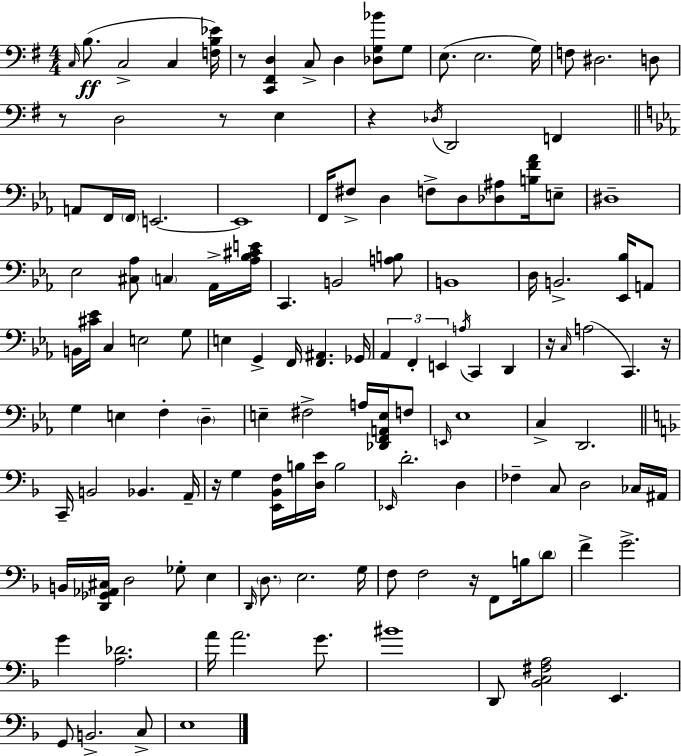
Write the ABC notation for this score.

X:1
T:
M:4/4
L:1/8
K:Em clef=bass
{C,/2} (!ff!B,3/2 !accent!C,4 C,2 [=F,B,_E]/2) | z [C,,F,,D,]2 !accent!C, D,2 [_D,G,_B] G, | (E,3/2 E,6 G,/2) | =F, ^D,6 =D, |
z D,4 z E,2 | z2 {/_D,/2} =D,,4 =F,,2 ||
K:Eb clef=bass
=A,, F,,/2 F,,/2 =E,,6- | =E,,8 | F,,/2 !accent!^F, D,2 !accent!=F, D, [_D,^A,] [=B,=F_A]/2 !tenuto!=E, | !tenuto!^D,8 |
E,4 [^C,A,] =C,2 !accent!A,,/2 [A,B,^C=E]/2 | C,,3 =B,,4 [=A,=B,] | =B,,8 | D,/2 !accent!=B,,6 [E,,_B,]/2 =A,, |
=B,,/2 [^CE]/2 =C,2 =E,4 G, | =E,2 !accent!G,,2 F,,/2 [F,,^A,,]3 _G,,/2 | (3A,,2 .F,,2 =E,,2 {/=A,/2} C,,2 D,,2 | z/2 {C,/2} (=A,4 C,,3) z/2 |
G,2 =E,2 .F,2 !tenuto!D,2 | !tenuto!=E,2 !accent!^F,4 =A,/2 [_D,,=F,,=A,,=E,]/2 =F, | {=E,,/2} _E,8 | !accent!C,2 D,,6 ||
K:F clef=bass
!tenuto!C,,/2 =B,,4 _B,,3 !tenuto!A,,/2 | z/2 G,2 [E,,B,,F,]/2 =B,/2 [D,E]/2 =B,4 | {_E,,/2} .D6 D,2 | !tenuto!_F,2 C, D,4 _C,/2 ^A,,/2 |
=B,,/2 [D,,_G,,_A,,^C,]/2 D,4 ._G, E,2 | {D,,/2} D,3/2 E,6 G,/2 | F, F,4 z/2 F,, =B,/2 D | !accent!F2 !accent!G6 |
G2 [A,_D]6 | A/2 A6 G3/2 | ^B8 | D,, [B,,C,^F,A,]4 E,,3 |
G,, !accent!=B,,6 !accent!C, | E,8 |]